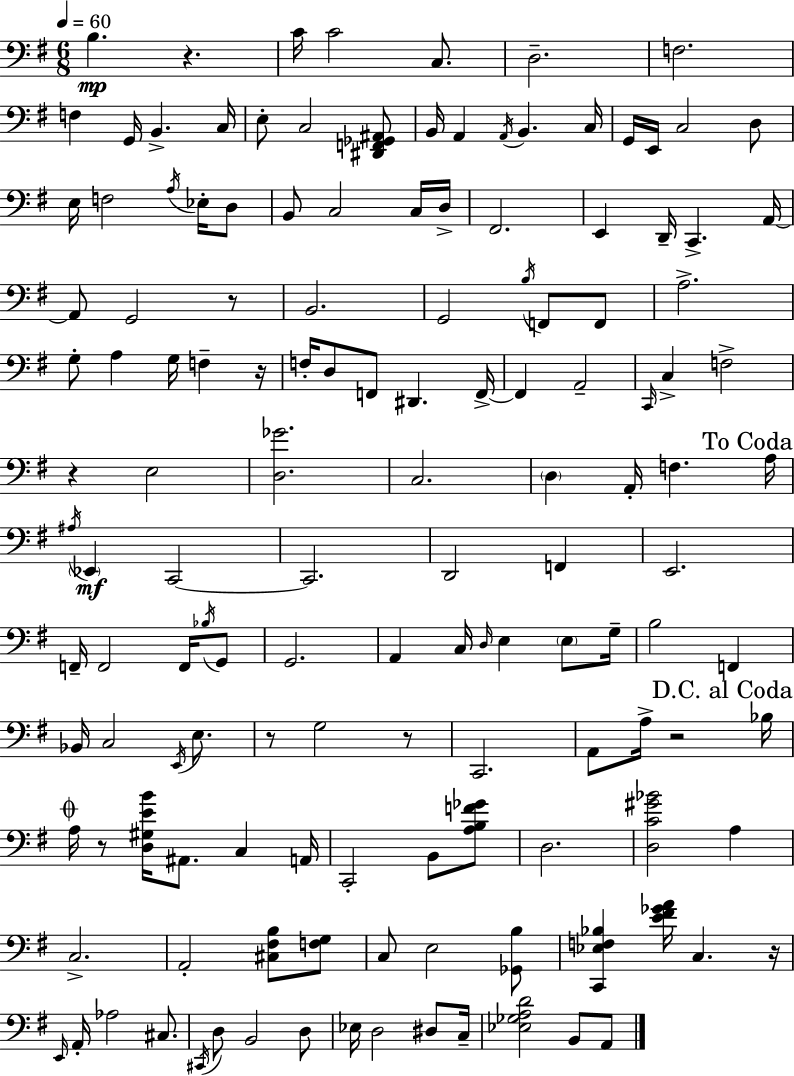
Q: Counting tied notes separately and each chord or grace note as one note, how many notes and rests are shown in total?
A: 140